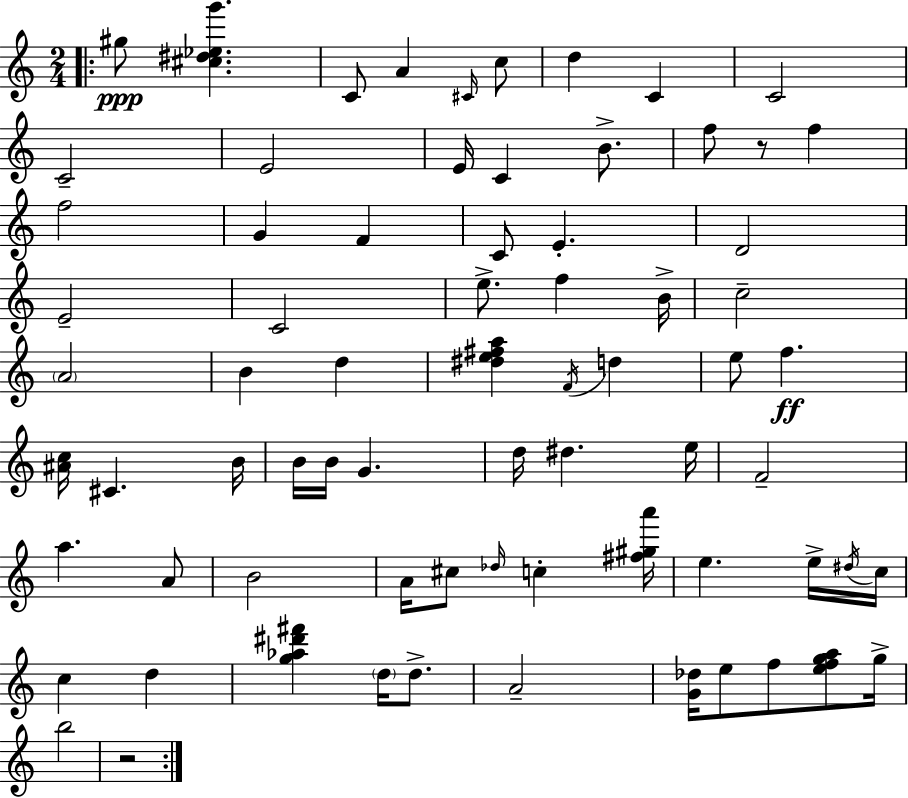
G#5/e [C#5,D#5,Eb5,G6]/q. C4/e A4/q {C#4/s} C5/e D5/q C4/q C4/h C4/h E4/h E4/s C4/q B4/e. F5/e R/e F5/q F5/h G4/q F4/q C4/e E4/q. D4/h E4/h C4/h E5/e. F5/q B4/s C5/h A4/h B4/q D5/q [D#5,E5,F#5,A5]/q {F4/s} D5/q E5/e F5/q. [A#4,C5]/s C#4/q. B4/s B4/s B4/s G4/q. D5/s D#5/q. E5/s F4/h A5/q. A4/e B4/h A4/s C#5/e {Db5/s} C5/q [F#5,G#5,A6]/s E5/q. E5/s {D#5/s} C5/s C5/q D5/q [G5,Ab5,D#6,F#6]/q D5/s D5/e. A4/h [G4,Db5]/s E5/e F5/e [E5,F5,G5,A5]/e G5/s B5/h R/h